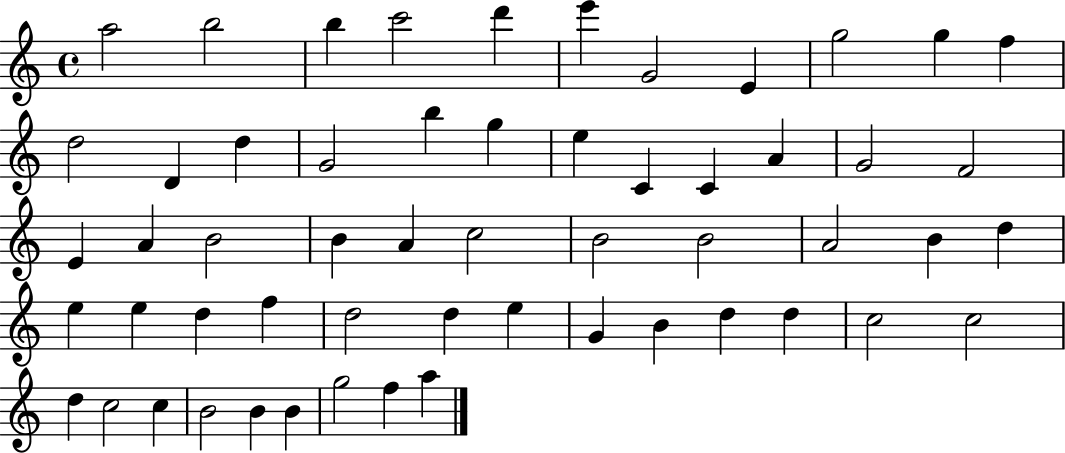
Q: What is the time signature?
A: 4/4